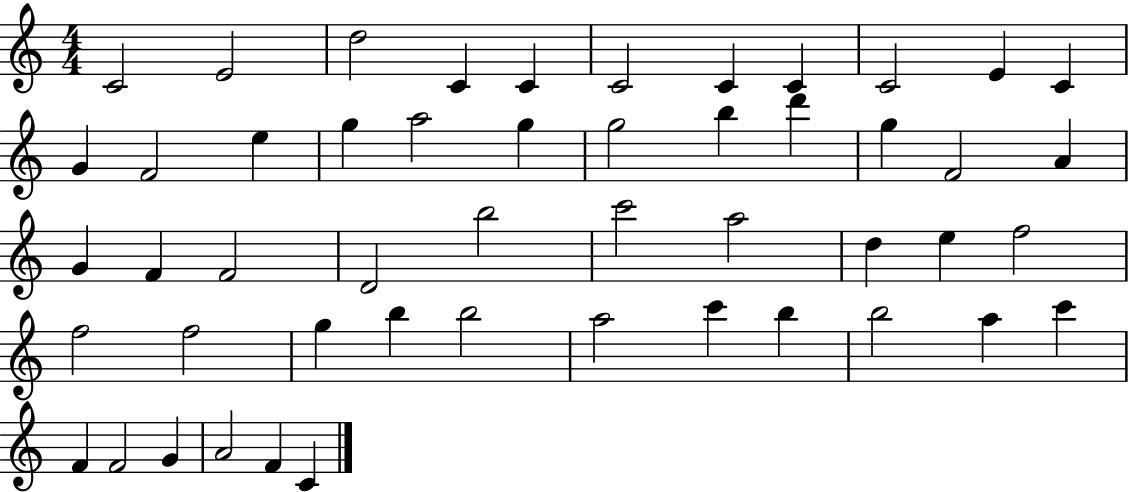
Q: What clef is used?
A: treble